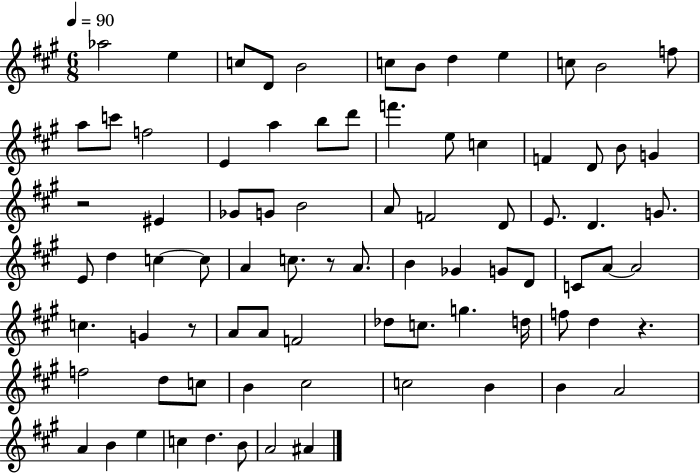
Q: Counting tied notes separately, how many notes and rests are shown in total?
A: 82